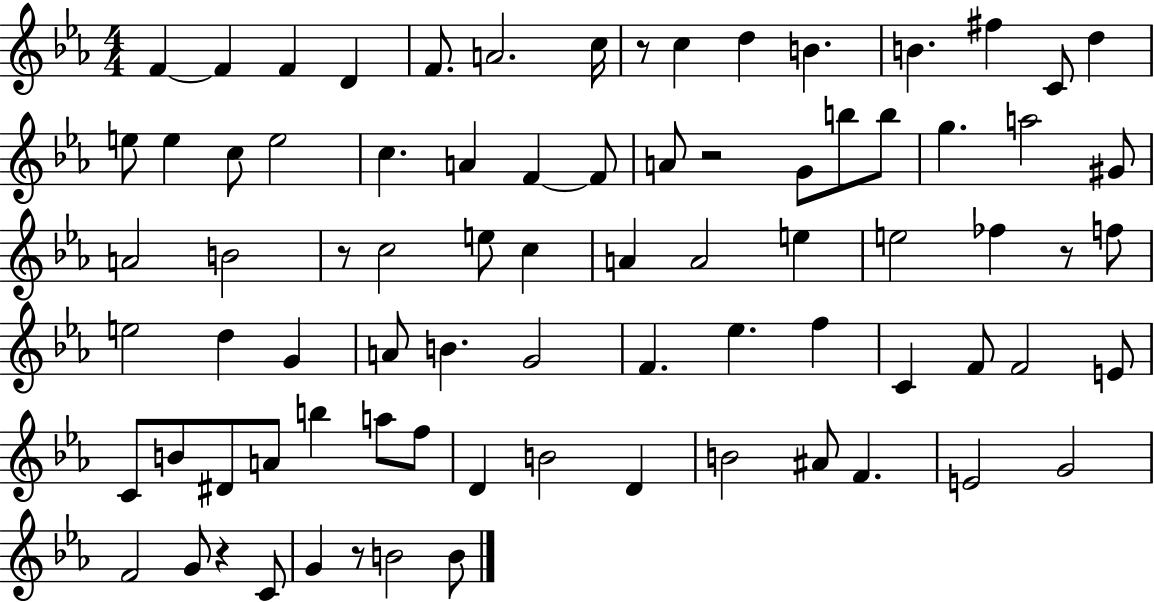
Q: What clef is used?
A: treble